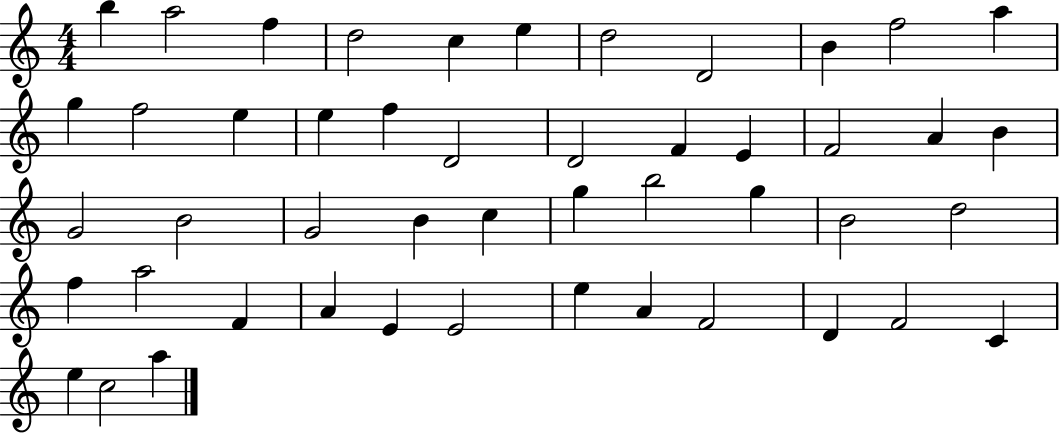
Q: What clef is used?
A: treble